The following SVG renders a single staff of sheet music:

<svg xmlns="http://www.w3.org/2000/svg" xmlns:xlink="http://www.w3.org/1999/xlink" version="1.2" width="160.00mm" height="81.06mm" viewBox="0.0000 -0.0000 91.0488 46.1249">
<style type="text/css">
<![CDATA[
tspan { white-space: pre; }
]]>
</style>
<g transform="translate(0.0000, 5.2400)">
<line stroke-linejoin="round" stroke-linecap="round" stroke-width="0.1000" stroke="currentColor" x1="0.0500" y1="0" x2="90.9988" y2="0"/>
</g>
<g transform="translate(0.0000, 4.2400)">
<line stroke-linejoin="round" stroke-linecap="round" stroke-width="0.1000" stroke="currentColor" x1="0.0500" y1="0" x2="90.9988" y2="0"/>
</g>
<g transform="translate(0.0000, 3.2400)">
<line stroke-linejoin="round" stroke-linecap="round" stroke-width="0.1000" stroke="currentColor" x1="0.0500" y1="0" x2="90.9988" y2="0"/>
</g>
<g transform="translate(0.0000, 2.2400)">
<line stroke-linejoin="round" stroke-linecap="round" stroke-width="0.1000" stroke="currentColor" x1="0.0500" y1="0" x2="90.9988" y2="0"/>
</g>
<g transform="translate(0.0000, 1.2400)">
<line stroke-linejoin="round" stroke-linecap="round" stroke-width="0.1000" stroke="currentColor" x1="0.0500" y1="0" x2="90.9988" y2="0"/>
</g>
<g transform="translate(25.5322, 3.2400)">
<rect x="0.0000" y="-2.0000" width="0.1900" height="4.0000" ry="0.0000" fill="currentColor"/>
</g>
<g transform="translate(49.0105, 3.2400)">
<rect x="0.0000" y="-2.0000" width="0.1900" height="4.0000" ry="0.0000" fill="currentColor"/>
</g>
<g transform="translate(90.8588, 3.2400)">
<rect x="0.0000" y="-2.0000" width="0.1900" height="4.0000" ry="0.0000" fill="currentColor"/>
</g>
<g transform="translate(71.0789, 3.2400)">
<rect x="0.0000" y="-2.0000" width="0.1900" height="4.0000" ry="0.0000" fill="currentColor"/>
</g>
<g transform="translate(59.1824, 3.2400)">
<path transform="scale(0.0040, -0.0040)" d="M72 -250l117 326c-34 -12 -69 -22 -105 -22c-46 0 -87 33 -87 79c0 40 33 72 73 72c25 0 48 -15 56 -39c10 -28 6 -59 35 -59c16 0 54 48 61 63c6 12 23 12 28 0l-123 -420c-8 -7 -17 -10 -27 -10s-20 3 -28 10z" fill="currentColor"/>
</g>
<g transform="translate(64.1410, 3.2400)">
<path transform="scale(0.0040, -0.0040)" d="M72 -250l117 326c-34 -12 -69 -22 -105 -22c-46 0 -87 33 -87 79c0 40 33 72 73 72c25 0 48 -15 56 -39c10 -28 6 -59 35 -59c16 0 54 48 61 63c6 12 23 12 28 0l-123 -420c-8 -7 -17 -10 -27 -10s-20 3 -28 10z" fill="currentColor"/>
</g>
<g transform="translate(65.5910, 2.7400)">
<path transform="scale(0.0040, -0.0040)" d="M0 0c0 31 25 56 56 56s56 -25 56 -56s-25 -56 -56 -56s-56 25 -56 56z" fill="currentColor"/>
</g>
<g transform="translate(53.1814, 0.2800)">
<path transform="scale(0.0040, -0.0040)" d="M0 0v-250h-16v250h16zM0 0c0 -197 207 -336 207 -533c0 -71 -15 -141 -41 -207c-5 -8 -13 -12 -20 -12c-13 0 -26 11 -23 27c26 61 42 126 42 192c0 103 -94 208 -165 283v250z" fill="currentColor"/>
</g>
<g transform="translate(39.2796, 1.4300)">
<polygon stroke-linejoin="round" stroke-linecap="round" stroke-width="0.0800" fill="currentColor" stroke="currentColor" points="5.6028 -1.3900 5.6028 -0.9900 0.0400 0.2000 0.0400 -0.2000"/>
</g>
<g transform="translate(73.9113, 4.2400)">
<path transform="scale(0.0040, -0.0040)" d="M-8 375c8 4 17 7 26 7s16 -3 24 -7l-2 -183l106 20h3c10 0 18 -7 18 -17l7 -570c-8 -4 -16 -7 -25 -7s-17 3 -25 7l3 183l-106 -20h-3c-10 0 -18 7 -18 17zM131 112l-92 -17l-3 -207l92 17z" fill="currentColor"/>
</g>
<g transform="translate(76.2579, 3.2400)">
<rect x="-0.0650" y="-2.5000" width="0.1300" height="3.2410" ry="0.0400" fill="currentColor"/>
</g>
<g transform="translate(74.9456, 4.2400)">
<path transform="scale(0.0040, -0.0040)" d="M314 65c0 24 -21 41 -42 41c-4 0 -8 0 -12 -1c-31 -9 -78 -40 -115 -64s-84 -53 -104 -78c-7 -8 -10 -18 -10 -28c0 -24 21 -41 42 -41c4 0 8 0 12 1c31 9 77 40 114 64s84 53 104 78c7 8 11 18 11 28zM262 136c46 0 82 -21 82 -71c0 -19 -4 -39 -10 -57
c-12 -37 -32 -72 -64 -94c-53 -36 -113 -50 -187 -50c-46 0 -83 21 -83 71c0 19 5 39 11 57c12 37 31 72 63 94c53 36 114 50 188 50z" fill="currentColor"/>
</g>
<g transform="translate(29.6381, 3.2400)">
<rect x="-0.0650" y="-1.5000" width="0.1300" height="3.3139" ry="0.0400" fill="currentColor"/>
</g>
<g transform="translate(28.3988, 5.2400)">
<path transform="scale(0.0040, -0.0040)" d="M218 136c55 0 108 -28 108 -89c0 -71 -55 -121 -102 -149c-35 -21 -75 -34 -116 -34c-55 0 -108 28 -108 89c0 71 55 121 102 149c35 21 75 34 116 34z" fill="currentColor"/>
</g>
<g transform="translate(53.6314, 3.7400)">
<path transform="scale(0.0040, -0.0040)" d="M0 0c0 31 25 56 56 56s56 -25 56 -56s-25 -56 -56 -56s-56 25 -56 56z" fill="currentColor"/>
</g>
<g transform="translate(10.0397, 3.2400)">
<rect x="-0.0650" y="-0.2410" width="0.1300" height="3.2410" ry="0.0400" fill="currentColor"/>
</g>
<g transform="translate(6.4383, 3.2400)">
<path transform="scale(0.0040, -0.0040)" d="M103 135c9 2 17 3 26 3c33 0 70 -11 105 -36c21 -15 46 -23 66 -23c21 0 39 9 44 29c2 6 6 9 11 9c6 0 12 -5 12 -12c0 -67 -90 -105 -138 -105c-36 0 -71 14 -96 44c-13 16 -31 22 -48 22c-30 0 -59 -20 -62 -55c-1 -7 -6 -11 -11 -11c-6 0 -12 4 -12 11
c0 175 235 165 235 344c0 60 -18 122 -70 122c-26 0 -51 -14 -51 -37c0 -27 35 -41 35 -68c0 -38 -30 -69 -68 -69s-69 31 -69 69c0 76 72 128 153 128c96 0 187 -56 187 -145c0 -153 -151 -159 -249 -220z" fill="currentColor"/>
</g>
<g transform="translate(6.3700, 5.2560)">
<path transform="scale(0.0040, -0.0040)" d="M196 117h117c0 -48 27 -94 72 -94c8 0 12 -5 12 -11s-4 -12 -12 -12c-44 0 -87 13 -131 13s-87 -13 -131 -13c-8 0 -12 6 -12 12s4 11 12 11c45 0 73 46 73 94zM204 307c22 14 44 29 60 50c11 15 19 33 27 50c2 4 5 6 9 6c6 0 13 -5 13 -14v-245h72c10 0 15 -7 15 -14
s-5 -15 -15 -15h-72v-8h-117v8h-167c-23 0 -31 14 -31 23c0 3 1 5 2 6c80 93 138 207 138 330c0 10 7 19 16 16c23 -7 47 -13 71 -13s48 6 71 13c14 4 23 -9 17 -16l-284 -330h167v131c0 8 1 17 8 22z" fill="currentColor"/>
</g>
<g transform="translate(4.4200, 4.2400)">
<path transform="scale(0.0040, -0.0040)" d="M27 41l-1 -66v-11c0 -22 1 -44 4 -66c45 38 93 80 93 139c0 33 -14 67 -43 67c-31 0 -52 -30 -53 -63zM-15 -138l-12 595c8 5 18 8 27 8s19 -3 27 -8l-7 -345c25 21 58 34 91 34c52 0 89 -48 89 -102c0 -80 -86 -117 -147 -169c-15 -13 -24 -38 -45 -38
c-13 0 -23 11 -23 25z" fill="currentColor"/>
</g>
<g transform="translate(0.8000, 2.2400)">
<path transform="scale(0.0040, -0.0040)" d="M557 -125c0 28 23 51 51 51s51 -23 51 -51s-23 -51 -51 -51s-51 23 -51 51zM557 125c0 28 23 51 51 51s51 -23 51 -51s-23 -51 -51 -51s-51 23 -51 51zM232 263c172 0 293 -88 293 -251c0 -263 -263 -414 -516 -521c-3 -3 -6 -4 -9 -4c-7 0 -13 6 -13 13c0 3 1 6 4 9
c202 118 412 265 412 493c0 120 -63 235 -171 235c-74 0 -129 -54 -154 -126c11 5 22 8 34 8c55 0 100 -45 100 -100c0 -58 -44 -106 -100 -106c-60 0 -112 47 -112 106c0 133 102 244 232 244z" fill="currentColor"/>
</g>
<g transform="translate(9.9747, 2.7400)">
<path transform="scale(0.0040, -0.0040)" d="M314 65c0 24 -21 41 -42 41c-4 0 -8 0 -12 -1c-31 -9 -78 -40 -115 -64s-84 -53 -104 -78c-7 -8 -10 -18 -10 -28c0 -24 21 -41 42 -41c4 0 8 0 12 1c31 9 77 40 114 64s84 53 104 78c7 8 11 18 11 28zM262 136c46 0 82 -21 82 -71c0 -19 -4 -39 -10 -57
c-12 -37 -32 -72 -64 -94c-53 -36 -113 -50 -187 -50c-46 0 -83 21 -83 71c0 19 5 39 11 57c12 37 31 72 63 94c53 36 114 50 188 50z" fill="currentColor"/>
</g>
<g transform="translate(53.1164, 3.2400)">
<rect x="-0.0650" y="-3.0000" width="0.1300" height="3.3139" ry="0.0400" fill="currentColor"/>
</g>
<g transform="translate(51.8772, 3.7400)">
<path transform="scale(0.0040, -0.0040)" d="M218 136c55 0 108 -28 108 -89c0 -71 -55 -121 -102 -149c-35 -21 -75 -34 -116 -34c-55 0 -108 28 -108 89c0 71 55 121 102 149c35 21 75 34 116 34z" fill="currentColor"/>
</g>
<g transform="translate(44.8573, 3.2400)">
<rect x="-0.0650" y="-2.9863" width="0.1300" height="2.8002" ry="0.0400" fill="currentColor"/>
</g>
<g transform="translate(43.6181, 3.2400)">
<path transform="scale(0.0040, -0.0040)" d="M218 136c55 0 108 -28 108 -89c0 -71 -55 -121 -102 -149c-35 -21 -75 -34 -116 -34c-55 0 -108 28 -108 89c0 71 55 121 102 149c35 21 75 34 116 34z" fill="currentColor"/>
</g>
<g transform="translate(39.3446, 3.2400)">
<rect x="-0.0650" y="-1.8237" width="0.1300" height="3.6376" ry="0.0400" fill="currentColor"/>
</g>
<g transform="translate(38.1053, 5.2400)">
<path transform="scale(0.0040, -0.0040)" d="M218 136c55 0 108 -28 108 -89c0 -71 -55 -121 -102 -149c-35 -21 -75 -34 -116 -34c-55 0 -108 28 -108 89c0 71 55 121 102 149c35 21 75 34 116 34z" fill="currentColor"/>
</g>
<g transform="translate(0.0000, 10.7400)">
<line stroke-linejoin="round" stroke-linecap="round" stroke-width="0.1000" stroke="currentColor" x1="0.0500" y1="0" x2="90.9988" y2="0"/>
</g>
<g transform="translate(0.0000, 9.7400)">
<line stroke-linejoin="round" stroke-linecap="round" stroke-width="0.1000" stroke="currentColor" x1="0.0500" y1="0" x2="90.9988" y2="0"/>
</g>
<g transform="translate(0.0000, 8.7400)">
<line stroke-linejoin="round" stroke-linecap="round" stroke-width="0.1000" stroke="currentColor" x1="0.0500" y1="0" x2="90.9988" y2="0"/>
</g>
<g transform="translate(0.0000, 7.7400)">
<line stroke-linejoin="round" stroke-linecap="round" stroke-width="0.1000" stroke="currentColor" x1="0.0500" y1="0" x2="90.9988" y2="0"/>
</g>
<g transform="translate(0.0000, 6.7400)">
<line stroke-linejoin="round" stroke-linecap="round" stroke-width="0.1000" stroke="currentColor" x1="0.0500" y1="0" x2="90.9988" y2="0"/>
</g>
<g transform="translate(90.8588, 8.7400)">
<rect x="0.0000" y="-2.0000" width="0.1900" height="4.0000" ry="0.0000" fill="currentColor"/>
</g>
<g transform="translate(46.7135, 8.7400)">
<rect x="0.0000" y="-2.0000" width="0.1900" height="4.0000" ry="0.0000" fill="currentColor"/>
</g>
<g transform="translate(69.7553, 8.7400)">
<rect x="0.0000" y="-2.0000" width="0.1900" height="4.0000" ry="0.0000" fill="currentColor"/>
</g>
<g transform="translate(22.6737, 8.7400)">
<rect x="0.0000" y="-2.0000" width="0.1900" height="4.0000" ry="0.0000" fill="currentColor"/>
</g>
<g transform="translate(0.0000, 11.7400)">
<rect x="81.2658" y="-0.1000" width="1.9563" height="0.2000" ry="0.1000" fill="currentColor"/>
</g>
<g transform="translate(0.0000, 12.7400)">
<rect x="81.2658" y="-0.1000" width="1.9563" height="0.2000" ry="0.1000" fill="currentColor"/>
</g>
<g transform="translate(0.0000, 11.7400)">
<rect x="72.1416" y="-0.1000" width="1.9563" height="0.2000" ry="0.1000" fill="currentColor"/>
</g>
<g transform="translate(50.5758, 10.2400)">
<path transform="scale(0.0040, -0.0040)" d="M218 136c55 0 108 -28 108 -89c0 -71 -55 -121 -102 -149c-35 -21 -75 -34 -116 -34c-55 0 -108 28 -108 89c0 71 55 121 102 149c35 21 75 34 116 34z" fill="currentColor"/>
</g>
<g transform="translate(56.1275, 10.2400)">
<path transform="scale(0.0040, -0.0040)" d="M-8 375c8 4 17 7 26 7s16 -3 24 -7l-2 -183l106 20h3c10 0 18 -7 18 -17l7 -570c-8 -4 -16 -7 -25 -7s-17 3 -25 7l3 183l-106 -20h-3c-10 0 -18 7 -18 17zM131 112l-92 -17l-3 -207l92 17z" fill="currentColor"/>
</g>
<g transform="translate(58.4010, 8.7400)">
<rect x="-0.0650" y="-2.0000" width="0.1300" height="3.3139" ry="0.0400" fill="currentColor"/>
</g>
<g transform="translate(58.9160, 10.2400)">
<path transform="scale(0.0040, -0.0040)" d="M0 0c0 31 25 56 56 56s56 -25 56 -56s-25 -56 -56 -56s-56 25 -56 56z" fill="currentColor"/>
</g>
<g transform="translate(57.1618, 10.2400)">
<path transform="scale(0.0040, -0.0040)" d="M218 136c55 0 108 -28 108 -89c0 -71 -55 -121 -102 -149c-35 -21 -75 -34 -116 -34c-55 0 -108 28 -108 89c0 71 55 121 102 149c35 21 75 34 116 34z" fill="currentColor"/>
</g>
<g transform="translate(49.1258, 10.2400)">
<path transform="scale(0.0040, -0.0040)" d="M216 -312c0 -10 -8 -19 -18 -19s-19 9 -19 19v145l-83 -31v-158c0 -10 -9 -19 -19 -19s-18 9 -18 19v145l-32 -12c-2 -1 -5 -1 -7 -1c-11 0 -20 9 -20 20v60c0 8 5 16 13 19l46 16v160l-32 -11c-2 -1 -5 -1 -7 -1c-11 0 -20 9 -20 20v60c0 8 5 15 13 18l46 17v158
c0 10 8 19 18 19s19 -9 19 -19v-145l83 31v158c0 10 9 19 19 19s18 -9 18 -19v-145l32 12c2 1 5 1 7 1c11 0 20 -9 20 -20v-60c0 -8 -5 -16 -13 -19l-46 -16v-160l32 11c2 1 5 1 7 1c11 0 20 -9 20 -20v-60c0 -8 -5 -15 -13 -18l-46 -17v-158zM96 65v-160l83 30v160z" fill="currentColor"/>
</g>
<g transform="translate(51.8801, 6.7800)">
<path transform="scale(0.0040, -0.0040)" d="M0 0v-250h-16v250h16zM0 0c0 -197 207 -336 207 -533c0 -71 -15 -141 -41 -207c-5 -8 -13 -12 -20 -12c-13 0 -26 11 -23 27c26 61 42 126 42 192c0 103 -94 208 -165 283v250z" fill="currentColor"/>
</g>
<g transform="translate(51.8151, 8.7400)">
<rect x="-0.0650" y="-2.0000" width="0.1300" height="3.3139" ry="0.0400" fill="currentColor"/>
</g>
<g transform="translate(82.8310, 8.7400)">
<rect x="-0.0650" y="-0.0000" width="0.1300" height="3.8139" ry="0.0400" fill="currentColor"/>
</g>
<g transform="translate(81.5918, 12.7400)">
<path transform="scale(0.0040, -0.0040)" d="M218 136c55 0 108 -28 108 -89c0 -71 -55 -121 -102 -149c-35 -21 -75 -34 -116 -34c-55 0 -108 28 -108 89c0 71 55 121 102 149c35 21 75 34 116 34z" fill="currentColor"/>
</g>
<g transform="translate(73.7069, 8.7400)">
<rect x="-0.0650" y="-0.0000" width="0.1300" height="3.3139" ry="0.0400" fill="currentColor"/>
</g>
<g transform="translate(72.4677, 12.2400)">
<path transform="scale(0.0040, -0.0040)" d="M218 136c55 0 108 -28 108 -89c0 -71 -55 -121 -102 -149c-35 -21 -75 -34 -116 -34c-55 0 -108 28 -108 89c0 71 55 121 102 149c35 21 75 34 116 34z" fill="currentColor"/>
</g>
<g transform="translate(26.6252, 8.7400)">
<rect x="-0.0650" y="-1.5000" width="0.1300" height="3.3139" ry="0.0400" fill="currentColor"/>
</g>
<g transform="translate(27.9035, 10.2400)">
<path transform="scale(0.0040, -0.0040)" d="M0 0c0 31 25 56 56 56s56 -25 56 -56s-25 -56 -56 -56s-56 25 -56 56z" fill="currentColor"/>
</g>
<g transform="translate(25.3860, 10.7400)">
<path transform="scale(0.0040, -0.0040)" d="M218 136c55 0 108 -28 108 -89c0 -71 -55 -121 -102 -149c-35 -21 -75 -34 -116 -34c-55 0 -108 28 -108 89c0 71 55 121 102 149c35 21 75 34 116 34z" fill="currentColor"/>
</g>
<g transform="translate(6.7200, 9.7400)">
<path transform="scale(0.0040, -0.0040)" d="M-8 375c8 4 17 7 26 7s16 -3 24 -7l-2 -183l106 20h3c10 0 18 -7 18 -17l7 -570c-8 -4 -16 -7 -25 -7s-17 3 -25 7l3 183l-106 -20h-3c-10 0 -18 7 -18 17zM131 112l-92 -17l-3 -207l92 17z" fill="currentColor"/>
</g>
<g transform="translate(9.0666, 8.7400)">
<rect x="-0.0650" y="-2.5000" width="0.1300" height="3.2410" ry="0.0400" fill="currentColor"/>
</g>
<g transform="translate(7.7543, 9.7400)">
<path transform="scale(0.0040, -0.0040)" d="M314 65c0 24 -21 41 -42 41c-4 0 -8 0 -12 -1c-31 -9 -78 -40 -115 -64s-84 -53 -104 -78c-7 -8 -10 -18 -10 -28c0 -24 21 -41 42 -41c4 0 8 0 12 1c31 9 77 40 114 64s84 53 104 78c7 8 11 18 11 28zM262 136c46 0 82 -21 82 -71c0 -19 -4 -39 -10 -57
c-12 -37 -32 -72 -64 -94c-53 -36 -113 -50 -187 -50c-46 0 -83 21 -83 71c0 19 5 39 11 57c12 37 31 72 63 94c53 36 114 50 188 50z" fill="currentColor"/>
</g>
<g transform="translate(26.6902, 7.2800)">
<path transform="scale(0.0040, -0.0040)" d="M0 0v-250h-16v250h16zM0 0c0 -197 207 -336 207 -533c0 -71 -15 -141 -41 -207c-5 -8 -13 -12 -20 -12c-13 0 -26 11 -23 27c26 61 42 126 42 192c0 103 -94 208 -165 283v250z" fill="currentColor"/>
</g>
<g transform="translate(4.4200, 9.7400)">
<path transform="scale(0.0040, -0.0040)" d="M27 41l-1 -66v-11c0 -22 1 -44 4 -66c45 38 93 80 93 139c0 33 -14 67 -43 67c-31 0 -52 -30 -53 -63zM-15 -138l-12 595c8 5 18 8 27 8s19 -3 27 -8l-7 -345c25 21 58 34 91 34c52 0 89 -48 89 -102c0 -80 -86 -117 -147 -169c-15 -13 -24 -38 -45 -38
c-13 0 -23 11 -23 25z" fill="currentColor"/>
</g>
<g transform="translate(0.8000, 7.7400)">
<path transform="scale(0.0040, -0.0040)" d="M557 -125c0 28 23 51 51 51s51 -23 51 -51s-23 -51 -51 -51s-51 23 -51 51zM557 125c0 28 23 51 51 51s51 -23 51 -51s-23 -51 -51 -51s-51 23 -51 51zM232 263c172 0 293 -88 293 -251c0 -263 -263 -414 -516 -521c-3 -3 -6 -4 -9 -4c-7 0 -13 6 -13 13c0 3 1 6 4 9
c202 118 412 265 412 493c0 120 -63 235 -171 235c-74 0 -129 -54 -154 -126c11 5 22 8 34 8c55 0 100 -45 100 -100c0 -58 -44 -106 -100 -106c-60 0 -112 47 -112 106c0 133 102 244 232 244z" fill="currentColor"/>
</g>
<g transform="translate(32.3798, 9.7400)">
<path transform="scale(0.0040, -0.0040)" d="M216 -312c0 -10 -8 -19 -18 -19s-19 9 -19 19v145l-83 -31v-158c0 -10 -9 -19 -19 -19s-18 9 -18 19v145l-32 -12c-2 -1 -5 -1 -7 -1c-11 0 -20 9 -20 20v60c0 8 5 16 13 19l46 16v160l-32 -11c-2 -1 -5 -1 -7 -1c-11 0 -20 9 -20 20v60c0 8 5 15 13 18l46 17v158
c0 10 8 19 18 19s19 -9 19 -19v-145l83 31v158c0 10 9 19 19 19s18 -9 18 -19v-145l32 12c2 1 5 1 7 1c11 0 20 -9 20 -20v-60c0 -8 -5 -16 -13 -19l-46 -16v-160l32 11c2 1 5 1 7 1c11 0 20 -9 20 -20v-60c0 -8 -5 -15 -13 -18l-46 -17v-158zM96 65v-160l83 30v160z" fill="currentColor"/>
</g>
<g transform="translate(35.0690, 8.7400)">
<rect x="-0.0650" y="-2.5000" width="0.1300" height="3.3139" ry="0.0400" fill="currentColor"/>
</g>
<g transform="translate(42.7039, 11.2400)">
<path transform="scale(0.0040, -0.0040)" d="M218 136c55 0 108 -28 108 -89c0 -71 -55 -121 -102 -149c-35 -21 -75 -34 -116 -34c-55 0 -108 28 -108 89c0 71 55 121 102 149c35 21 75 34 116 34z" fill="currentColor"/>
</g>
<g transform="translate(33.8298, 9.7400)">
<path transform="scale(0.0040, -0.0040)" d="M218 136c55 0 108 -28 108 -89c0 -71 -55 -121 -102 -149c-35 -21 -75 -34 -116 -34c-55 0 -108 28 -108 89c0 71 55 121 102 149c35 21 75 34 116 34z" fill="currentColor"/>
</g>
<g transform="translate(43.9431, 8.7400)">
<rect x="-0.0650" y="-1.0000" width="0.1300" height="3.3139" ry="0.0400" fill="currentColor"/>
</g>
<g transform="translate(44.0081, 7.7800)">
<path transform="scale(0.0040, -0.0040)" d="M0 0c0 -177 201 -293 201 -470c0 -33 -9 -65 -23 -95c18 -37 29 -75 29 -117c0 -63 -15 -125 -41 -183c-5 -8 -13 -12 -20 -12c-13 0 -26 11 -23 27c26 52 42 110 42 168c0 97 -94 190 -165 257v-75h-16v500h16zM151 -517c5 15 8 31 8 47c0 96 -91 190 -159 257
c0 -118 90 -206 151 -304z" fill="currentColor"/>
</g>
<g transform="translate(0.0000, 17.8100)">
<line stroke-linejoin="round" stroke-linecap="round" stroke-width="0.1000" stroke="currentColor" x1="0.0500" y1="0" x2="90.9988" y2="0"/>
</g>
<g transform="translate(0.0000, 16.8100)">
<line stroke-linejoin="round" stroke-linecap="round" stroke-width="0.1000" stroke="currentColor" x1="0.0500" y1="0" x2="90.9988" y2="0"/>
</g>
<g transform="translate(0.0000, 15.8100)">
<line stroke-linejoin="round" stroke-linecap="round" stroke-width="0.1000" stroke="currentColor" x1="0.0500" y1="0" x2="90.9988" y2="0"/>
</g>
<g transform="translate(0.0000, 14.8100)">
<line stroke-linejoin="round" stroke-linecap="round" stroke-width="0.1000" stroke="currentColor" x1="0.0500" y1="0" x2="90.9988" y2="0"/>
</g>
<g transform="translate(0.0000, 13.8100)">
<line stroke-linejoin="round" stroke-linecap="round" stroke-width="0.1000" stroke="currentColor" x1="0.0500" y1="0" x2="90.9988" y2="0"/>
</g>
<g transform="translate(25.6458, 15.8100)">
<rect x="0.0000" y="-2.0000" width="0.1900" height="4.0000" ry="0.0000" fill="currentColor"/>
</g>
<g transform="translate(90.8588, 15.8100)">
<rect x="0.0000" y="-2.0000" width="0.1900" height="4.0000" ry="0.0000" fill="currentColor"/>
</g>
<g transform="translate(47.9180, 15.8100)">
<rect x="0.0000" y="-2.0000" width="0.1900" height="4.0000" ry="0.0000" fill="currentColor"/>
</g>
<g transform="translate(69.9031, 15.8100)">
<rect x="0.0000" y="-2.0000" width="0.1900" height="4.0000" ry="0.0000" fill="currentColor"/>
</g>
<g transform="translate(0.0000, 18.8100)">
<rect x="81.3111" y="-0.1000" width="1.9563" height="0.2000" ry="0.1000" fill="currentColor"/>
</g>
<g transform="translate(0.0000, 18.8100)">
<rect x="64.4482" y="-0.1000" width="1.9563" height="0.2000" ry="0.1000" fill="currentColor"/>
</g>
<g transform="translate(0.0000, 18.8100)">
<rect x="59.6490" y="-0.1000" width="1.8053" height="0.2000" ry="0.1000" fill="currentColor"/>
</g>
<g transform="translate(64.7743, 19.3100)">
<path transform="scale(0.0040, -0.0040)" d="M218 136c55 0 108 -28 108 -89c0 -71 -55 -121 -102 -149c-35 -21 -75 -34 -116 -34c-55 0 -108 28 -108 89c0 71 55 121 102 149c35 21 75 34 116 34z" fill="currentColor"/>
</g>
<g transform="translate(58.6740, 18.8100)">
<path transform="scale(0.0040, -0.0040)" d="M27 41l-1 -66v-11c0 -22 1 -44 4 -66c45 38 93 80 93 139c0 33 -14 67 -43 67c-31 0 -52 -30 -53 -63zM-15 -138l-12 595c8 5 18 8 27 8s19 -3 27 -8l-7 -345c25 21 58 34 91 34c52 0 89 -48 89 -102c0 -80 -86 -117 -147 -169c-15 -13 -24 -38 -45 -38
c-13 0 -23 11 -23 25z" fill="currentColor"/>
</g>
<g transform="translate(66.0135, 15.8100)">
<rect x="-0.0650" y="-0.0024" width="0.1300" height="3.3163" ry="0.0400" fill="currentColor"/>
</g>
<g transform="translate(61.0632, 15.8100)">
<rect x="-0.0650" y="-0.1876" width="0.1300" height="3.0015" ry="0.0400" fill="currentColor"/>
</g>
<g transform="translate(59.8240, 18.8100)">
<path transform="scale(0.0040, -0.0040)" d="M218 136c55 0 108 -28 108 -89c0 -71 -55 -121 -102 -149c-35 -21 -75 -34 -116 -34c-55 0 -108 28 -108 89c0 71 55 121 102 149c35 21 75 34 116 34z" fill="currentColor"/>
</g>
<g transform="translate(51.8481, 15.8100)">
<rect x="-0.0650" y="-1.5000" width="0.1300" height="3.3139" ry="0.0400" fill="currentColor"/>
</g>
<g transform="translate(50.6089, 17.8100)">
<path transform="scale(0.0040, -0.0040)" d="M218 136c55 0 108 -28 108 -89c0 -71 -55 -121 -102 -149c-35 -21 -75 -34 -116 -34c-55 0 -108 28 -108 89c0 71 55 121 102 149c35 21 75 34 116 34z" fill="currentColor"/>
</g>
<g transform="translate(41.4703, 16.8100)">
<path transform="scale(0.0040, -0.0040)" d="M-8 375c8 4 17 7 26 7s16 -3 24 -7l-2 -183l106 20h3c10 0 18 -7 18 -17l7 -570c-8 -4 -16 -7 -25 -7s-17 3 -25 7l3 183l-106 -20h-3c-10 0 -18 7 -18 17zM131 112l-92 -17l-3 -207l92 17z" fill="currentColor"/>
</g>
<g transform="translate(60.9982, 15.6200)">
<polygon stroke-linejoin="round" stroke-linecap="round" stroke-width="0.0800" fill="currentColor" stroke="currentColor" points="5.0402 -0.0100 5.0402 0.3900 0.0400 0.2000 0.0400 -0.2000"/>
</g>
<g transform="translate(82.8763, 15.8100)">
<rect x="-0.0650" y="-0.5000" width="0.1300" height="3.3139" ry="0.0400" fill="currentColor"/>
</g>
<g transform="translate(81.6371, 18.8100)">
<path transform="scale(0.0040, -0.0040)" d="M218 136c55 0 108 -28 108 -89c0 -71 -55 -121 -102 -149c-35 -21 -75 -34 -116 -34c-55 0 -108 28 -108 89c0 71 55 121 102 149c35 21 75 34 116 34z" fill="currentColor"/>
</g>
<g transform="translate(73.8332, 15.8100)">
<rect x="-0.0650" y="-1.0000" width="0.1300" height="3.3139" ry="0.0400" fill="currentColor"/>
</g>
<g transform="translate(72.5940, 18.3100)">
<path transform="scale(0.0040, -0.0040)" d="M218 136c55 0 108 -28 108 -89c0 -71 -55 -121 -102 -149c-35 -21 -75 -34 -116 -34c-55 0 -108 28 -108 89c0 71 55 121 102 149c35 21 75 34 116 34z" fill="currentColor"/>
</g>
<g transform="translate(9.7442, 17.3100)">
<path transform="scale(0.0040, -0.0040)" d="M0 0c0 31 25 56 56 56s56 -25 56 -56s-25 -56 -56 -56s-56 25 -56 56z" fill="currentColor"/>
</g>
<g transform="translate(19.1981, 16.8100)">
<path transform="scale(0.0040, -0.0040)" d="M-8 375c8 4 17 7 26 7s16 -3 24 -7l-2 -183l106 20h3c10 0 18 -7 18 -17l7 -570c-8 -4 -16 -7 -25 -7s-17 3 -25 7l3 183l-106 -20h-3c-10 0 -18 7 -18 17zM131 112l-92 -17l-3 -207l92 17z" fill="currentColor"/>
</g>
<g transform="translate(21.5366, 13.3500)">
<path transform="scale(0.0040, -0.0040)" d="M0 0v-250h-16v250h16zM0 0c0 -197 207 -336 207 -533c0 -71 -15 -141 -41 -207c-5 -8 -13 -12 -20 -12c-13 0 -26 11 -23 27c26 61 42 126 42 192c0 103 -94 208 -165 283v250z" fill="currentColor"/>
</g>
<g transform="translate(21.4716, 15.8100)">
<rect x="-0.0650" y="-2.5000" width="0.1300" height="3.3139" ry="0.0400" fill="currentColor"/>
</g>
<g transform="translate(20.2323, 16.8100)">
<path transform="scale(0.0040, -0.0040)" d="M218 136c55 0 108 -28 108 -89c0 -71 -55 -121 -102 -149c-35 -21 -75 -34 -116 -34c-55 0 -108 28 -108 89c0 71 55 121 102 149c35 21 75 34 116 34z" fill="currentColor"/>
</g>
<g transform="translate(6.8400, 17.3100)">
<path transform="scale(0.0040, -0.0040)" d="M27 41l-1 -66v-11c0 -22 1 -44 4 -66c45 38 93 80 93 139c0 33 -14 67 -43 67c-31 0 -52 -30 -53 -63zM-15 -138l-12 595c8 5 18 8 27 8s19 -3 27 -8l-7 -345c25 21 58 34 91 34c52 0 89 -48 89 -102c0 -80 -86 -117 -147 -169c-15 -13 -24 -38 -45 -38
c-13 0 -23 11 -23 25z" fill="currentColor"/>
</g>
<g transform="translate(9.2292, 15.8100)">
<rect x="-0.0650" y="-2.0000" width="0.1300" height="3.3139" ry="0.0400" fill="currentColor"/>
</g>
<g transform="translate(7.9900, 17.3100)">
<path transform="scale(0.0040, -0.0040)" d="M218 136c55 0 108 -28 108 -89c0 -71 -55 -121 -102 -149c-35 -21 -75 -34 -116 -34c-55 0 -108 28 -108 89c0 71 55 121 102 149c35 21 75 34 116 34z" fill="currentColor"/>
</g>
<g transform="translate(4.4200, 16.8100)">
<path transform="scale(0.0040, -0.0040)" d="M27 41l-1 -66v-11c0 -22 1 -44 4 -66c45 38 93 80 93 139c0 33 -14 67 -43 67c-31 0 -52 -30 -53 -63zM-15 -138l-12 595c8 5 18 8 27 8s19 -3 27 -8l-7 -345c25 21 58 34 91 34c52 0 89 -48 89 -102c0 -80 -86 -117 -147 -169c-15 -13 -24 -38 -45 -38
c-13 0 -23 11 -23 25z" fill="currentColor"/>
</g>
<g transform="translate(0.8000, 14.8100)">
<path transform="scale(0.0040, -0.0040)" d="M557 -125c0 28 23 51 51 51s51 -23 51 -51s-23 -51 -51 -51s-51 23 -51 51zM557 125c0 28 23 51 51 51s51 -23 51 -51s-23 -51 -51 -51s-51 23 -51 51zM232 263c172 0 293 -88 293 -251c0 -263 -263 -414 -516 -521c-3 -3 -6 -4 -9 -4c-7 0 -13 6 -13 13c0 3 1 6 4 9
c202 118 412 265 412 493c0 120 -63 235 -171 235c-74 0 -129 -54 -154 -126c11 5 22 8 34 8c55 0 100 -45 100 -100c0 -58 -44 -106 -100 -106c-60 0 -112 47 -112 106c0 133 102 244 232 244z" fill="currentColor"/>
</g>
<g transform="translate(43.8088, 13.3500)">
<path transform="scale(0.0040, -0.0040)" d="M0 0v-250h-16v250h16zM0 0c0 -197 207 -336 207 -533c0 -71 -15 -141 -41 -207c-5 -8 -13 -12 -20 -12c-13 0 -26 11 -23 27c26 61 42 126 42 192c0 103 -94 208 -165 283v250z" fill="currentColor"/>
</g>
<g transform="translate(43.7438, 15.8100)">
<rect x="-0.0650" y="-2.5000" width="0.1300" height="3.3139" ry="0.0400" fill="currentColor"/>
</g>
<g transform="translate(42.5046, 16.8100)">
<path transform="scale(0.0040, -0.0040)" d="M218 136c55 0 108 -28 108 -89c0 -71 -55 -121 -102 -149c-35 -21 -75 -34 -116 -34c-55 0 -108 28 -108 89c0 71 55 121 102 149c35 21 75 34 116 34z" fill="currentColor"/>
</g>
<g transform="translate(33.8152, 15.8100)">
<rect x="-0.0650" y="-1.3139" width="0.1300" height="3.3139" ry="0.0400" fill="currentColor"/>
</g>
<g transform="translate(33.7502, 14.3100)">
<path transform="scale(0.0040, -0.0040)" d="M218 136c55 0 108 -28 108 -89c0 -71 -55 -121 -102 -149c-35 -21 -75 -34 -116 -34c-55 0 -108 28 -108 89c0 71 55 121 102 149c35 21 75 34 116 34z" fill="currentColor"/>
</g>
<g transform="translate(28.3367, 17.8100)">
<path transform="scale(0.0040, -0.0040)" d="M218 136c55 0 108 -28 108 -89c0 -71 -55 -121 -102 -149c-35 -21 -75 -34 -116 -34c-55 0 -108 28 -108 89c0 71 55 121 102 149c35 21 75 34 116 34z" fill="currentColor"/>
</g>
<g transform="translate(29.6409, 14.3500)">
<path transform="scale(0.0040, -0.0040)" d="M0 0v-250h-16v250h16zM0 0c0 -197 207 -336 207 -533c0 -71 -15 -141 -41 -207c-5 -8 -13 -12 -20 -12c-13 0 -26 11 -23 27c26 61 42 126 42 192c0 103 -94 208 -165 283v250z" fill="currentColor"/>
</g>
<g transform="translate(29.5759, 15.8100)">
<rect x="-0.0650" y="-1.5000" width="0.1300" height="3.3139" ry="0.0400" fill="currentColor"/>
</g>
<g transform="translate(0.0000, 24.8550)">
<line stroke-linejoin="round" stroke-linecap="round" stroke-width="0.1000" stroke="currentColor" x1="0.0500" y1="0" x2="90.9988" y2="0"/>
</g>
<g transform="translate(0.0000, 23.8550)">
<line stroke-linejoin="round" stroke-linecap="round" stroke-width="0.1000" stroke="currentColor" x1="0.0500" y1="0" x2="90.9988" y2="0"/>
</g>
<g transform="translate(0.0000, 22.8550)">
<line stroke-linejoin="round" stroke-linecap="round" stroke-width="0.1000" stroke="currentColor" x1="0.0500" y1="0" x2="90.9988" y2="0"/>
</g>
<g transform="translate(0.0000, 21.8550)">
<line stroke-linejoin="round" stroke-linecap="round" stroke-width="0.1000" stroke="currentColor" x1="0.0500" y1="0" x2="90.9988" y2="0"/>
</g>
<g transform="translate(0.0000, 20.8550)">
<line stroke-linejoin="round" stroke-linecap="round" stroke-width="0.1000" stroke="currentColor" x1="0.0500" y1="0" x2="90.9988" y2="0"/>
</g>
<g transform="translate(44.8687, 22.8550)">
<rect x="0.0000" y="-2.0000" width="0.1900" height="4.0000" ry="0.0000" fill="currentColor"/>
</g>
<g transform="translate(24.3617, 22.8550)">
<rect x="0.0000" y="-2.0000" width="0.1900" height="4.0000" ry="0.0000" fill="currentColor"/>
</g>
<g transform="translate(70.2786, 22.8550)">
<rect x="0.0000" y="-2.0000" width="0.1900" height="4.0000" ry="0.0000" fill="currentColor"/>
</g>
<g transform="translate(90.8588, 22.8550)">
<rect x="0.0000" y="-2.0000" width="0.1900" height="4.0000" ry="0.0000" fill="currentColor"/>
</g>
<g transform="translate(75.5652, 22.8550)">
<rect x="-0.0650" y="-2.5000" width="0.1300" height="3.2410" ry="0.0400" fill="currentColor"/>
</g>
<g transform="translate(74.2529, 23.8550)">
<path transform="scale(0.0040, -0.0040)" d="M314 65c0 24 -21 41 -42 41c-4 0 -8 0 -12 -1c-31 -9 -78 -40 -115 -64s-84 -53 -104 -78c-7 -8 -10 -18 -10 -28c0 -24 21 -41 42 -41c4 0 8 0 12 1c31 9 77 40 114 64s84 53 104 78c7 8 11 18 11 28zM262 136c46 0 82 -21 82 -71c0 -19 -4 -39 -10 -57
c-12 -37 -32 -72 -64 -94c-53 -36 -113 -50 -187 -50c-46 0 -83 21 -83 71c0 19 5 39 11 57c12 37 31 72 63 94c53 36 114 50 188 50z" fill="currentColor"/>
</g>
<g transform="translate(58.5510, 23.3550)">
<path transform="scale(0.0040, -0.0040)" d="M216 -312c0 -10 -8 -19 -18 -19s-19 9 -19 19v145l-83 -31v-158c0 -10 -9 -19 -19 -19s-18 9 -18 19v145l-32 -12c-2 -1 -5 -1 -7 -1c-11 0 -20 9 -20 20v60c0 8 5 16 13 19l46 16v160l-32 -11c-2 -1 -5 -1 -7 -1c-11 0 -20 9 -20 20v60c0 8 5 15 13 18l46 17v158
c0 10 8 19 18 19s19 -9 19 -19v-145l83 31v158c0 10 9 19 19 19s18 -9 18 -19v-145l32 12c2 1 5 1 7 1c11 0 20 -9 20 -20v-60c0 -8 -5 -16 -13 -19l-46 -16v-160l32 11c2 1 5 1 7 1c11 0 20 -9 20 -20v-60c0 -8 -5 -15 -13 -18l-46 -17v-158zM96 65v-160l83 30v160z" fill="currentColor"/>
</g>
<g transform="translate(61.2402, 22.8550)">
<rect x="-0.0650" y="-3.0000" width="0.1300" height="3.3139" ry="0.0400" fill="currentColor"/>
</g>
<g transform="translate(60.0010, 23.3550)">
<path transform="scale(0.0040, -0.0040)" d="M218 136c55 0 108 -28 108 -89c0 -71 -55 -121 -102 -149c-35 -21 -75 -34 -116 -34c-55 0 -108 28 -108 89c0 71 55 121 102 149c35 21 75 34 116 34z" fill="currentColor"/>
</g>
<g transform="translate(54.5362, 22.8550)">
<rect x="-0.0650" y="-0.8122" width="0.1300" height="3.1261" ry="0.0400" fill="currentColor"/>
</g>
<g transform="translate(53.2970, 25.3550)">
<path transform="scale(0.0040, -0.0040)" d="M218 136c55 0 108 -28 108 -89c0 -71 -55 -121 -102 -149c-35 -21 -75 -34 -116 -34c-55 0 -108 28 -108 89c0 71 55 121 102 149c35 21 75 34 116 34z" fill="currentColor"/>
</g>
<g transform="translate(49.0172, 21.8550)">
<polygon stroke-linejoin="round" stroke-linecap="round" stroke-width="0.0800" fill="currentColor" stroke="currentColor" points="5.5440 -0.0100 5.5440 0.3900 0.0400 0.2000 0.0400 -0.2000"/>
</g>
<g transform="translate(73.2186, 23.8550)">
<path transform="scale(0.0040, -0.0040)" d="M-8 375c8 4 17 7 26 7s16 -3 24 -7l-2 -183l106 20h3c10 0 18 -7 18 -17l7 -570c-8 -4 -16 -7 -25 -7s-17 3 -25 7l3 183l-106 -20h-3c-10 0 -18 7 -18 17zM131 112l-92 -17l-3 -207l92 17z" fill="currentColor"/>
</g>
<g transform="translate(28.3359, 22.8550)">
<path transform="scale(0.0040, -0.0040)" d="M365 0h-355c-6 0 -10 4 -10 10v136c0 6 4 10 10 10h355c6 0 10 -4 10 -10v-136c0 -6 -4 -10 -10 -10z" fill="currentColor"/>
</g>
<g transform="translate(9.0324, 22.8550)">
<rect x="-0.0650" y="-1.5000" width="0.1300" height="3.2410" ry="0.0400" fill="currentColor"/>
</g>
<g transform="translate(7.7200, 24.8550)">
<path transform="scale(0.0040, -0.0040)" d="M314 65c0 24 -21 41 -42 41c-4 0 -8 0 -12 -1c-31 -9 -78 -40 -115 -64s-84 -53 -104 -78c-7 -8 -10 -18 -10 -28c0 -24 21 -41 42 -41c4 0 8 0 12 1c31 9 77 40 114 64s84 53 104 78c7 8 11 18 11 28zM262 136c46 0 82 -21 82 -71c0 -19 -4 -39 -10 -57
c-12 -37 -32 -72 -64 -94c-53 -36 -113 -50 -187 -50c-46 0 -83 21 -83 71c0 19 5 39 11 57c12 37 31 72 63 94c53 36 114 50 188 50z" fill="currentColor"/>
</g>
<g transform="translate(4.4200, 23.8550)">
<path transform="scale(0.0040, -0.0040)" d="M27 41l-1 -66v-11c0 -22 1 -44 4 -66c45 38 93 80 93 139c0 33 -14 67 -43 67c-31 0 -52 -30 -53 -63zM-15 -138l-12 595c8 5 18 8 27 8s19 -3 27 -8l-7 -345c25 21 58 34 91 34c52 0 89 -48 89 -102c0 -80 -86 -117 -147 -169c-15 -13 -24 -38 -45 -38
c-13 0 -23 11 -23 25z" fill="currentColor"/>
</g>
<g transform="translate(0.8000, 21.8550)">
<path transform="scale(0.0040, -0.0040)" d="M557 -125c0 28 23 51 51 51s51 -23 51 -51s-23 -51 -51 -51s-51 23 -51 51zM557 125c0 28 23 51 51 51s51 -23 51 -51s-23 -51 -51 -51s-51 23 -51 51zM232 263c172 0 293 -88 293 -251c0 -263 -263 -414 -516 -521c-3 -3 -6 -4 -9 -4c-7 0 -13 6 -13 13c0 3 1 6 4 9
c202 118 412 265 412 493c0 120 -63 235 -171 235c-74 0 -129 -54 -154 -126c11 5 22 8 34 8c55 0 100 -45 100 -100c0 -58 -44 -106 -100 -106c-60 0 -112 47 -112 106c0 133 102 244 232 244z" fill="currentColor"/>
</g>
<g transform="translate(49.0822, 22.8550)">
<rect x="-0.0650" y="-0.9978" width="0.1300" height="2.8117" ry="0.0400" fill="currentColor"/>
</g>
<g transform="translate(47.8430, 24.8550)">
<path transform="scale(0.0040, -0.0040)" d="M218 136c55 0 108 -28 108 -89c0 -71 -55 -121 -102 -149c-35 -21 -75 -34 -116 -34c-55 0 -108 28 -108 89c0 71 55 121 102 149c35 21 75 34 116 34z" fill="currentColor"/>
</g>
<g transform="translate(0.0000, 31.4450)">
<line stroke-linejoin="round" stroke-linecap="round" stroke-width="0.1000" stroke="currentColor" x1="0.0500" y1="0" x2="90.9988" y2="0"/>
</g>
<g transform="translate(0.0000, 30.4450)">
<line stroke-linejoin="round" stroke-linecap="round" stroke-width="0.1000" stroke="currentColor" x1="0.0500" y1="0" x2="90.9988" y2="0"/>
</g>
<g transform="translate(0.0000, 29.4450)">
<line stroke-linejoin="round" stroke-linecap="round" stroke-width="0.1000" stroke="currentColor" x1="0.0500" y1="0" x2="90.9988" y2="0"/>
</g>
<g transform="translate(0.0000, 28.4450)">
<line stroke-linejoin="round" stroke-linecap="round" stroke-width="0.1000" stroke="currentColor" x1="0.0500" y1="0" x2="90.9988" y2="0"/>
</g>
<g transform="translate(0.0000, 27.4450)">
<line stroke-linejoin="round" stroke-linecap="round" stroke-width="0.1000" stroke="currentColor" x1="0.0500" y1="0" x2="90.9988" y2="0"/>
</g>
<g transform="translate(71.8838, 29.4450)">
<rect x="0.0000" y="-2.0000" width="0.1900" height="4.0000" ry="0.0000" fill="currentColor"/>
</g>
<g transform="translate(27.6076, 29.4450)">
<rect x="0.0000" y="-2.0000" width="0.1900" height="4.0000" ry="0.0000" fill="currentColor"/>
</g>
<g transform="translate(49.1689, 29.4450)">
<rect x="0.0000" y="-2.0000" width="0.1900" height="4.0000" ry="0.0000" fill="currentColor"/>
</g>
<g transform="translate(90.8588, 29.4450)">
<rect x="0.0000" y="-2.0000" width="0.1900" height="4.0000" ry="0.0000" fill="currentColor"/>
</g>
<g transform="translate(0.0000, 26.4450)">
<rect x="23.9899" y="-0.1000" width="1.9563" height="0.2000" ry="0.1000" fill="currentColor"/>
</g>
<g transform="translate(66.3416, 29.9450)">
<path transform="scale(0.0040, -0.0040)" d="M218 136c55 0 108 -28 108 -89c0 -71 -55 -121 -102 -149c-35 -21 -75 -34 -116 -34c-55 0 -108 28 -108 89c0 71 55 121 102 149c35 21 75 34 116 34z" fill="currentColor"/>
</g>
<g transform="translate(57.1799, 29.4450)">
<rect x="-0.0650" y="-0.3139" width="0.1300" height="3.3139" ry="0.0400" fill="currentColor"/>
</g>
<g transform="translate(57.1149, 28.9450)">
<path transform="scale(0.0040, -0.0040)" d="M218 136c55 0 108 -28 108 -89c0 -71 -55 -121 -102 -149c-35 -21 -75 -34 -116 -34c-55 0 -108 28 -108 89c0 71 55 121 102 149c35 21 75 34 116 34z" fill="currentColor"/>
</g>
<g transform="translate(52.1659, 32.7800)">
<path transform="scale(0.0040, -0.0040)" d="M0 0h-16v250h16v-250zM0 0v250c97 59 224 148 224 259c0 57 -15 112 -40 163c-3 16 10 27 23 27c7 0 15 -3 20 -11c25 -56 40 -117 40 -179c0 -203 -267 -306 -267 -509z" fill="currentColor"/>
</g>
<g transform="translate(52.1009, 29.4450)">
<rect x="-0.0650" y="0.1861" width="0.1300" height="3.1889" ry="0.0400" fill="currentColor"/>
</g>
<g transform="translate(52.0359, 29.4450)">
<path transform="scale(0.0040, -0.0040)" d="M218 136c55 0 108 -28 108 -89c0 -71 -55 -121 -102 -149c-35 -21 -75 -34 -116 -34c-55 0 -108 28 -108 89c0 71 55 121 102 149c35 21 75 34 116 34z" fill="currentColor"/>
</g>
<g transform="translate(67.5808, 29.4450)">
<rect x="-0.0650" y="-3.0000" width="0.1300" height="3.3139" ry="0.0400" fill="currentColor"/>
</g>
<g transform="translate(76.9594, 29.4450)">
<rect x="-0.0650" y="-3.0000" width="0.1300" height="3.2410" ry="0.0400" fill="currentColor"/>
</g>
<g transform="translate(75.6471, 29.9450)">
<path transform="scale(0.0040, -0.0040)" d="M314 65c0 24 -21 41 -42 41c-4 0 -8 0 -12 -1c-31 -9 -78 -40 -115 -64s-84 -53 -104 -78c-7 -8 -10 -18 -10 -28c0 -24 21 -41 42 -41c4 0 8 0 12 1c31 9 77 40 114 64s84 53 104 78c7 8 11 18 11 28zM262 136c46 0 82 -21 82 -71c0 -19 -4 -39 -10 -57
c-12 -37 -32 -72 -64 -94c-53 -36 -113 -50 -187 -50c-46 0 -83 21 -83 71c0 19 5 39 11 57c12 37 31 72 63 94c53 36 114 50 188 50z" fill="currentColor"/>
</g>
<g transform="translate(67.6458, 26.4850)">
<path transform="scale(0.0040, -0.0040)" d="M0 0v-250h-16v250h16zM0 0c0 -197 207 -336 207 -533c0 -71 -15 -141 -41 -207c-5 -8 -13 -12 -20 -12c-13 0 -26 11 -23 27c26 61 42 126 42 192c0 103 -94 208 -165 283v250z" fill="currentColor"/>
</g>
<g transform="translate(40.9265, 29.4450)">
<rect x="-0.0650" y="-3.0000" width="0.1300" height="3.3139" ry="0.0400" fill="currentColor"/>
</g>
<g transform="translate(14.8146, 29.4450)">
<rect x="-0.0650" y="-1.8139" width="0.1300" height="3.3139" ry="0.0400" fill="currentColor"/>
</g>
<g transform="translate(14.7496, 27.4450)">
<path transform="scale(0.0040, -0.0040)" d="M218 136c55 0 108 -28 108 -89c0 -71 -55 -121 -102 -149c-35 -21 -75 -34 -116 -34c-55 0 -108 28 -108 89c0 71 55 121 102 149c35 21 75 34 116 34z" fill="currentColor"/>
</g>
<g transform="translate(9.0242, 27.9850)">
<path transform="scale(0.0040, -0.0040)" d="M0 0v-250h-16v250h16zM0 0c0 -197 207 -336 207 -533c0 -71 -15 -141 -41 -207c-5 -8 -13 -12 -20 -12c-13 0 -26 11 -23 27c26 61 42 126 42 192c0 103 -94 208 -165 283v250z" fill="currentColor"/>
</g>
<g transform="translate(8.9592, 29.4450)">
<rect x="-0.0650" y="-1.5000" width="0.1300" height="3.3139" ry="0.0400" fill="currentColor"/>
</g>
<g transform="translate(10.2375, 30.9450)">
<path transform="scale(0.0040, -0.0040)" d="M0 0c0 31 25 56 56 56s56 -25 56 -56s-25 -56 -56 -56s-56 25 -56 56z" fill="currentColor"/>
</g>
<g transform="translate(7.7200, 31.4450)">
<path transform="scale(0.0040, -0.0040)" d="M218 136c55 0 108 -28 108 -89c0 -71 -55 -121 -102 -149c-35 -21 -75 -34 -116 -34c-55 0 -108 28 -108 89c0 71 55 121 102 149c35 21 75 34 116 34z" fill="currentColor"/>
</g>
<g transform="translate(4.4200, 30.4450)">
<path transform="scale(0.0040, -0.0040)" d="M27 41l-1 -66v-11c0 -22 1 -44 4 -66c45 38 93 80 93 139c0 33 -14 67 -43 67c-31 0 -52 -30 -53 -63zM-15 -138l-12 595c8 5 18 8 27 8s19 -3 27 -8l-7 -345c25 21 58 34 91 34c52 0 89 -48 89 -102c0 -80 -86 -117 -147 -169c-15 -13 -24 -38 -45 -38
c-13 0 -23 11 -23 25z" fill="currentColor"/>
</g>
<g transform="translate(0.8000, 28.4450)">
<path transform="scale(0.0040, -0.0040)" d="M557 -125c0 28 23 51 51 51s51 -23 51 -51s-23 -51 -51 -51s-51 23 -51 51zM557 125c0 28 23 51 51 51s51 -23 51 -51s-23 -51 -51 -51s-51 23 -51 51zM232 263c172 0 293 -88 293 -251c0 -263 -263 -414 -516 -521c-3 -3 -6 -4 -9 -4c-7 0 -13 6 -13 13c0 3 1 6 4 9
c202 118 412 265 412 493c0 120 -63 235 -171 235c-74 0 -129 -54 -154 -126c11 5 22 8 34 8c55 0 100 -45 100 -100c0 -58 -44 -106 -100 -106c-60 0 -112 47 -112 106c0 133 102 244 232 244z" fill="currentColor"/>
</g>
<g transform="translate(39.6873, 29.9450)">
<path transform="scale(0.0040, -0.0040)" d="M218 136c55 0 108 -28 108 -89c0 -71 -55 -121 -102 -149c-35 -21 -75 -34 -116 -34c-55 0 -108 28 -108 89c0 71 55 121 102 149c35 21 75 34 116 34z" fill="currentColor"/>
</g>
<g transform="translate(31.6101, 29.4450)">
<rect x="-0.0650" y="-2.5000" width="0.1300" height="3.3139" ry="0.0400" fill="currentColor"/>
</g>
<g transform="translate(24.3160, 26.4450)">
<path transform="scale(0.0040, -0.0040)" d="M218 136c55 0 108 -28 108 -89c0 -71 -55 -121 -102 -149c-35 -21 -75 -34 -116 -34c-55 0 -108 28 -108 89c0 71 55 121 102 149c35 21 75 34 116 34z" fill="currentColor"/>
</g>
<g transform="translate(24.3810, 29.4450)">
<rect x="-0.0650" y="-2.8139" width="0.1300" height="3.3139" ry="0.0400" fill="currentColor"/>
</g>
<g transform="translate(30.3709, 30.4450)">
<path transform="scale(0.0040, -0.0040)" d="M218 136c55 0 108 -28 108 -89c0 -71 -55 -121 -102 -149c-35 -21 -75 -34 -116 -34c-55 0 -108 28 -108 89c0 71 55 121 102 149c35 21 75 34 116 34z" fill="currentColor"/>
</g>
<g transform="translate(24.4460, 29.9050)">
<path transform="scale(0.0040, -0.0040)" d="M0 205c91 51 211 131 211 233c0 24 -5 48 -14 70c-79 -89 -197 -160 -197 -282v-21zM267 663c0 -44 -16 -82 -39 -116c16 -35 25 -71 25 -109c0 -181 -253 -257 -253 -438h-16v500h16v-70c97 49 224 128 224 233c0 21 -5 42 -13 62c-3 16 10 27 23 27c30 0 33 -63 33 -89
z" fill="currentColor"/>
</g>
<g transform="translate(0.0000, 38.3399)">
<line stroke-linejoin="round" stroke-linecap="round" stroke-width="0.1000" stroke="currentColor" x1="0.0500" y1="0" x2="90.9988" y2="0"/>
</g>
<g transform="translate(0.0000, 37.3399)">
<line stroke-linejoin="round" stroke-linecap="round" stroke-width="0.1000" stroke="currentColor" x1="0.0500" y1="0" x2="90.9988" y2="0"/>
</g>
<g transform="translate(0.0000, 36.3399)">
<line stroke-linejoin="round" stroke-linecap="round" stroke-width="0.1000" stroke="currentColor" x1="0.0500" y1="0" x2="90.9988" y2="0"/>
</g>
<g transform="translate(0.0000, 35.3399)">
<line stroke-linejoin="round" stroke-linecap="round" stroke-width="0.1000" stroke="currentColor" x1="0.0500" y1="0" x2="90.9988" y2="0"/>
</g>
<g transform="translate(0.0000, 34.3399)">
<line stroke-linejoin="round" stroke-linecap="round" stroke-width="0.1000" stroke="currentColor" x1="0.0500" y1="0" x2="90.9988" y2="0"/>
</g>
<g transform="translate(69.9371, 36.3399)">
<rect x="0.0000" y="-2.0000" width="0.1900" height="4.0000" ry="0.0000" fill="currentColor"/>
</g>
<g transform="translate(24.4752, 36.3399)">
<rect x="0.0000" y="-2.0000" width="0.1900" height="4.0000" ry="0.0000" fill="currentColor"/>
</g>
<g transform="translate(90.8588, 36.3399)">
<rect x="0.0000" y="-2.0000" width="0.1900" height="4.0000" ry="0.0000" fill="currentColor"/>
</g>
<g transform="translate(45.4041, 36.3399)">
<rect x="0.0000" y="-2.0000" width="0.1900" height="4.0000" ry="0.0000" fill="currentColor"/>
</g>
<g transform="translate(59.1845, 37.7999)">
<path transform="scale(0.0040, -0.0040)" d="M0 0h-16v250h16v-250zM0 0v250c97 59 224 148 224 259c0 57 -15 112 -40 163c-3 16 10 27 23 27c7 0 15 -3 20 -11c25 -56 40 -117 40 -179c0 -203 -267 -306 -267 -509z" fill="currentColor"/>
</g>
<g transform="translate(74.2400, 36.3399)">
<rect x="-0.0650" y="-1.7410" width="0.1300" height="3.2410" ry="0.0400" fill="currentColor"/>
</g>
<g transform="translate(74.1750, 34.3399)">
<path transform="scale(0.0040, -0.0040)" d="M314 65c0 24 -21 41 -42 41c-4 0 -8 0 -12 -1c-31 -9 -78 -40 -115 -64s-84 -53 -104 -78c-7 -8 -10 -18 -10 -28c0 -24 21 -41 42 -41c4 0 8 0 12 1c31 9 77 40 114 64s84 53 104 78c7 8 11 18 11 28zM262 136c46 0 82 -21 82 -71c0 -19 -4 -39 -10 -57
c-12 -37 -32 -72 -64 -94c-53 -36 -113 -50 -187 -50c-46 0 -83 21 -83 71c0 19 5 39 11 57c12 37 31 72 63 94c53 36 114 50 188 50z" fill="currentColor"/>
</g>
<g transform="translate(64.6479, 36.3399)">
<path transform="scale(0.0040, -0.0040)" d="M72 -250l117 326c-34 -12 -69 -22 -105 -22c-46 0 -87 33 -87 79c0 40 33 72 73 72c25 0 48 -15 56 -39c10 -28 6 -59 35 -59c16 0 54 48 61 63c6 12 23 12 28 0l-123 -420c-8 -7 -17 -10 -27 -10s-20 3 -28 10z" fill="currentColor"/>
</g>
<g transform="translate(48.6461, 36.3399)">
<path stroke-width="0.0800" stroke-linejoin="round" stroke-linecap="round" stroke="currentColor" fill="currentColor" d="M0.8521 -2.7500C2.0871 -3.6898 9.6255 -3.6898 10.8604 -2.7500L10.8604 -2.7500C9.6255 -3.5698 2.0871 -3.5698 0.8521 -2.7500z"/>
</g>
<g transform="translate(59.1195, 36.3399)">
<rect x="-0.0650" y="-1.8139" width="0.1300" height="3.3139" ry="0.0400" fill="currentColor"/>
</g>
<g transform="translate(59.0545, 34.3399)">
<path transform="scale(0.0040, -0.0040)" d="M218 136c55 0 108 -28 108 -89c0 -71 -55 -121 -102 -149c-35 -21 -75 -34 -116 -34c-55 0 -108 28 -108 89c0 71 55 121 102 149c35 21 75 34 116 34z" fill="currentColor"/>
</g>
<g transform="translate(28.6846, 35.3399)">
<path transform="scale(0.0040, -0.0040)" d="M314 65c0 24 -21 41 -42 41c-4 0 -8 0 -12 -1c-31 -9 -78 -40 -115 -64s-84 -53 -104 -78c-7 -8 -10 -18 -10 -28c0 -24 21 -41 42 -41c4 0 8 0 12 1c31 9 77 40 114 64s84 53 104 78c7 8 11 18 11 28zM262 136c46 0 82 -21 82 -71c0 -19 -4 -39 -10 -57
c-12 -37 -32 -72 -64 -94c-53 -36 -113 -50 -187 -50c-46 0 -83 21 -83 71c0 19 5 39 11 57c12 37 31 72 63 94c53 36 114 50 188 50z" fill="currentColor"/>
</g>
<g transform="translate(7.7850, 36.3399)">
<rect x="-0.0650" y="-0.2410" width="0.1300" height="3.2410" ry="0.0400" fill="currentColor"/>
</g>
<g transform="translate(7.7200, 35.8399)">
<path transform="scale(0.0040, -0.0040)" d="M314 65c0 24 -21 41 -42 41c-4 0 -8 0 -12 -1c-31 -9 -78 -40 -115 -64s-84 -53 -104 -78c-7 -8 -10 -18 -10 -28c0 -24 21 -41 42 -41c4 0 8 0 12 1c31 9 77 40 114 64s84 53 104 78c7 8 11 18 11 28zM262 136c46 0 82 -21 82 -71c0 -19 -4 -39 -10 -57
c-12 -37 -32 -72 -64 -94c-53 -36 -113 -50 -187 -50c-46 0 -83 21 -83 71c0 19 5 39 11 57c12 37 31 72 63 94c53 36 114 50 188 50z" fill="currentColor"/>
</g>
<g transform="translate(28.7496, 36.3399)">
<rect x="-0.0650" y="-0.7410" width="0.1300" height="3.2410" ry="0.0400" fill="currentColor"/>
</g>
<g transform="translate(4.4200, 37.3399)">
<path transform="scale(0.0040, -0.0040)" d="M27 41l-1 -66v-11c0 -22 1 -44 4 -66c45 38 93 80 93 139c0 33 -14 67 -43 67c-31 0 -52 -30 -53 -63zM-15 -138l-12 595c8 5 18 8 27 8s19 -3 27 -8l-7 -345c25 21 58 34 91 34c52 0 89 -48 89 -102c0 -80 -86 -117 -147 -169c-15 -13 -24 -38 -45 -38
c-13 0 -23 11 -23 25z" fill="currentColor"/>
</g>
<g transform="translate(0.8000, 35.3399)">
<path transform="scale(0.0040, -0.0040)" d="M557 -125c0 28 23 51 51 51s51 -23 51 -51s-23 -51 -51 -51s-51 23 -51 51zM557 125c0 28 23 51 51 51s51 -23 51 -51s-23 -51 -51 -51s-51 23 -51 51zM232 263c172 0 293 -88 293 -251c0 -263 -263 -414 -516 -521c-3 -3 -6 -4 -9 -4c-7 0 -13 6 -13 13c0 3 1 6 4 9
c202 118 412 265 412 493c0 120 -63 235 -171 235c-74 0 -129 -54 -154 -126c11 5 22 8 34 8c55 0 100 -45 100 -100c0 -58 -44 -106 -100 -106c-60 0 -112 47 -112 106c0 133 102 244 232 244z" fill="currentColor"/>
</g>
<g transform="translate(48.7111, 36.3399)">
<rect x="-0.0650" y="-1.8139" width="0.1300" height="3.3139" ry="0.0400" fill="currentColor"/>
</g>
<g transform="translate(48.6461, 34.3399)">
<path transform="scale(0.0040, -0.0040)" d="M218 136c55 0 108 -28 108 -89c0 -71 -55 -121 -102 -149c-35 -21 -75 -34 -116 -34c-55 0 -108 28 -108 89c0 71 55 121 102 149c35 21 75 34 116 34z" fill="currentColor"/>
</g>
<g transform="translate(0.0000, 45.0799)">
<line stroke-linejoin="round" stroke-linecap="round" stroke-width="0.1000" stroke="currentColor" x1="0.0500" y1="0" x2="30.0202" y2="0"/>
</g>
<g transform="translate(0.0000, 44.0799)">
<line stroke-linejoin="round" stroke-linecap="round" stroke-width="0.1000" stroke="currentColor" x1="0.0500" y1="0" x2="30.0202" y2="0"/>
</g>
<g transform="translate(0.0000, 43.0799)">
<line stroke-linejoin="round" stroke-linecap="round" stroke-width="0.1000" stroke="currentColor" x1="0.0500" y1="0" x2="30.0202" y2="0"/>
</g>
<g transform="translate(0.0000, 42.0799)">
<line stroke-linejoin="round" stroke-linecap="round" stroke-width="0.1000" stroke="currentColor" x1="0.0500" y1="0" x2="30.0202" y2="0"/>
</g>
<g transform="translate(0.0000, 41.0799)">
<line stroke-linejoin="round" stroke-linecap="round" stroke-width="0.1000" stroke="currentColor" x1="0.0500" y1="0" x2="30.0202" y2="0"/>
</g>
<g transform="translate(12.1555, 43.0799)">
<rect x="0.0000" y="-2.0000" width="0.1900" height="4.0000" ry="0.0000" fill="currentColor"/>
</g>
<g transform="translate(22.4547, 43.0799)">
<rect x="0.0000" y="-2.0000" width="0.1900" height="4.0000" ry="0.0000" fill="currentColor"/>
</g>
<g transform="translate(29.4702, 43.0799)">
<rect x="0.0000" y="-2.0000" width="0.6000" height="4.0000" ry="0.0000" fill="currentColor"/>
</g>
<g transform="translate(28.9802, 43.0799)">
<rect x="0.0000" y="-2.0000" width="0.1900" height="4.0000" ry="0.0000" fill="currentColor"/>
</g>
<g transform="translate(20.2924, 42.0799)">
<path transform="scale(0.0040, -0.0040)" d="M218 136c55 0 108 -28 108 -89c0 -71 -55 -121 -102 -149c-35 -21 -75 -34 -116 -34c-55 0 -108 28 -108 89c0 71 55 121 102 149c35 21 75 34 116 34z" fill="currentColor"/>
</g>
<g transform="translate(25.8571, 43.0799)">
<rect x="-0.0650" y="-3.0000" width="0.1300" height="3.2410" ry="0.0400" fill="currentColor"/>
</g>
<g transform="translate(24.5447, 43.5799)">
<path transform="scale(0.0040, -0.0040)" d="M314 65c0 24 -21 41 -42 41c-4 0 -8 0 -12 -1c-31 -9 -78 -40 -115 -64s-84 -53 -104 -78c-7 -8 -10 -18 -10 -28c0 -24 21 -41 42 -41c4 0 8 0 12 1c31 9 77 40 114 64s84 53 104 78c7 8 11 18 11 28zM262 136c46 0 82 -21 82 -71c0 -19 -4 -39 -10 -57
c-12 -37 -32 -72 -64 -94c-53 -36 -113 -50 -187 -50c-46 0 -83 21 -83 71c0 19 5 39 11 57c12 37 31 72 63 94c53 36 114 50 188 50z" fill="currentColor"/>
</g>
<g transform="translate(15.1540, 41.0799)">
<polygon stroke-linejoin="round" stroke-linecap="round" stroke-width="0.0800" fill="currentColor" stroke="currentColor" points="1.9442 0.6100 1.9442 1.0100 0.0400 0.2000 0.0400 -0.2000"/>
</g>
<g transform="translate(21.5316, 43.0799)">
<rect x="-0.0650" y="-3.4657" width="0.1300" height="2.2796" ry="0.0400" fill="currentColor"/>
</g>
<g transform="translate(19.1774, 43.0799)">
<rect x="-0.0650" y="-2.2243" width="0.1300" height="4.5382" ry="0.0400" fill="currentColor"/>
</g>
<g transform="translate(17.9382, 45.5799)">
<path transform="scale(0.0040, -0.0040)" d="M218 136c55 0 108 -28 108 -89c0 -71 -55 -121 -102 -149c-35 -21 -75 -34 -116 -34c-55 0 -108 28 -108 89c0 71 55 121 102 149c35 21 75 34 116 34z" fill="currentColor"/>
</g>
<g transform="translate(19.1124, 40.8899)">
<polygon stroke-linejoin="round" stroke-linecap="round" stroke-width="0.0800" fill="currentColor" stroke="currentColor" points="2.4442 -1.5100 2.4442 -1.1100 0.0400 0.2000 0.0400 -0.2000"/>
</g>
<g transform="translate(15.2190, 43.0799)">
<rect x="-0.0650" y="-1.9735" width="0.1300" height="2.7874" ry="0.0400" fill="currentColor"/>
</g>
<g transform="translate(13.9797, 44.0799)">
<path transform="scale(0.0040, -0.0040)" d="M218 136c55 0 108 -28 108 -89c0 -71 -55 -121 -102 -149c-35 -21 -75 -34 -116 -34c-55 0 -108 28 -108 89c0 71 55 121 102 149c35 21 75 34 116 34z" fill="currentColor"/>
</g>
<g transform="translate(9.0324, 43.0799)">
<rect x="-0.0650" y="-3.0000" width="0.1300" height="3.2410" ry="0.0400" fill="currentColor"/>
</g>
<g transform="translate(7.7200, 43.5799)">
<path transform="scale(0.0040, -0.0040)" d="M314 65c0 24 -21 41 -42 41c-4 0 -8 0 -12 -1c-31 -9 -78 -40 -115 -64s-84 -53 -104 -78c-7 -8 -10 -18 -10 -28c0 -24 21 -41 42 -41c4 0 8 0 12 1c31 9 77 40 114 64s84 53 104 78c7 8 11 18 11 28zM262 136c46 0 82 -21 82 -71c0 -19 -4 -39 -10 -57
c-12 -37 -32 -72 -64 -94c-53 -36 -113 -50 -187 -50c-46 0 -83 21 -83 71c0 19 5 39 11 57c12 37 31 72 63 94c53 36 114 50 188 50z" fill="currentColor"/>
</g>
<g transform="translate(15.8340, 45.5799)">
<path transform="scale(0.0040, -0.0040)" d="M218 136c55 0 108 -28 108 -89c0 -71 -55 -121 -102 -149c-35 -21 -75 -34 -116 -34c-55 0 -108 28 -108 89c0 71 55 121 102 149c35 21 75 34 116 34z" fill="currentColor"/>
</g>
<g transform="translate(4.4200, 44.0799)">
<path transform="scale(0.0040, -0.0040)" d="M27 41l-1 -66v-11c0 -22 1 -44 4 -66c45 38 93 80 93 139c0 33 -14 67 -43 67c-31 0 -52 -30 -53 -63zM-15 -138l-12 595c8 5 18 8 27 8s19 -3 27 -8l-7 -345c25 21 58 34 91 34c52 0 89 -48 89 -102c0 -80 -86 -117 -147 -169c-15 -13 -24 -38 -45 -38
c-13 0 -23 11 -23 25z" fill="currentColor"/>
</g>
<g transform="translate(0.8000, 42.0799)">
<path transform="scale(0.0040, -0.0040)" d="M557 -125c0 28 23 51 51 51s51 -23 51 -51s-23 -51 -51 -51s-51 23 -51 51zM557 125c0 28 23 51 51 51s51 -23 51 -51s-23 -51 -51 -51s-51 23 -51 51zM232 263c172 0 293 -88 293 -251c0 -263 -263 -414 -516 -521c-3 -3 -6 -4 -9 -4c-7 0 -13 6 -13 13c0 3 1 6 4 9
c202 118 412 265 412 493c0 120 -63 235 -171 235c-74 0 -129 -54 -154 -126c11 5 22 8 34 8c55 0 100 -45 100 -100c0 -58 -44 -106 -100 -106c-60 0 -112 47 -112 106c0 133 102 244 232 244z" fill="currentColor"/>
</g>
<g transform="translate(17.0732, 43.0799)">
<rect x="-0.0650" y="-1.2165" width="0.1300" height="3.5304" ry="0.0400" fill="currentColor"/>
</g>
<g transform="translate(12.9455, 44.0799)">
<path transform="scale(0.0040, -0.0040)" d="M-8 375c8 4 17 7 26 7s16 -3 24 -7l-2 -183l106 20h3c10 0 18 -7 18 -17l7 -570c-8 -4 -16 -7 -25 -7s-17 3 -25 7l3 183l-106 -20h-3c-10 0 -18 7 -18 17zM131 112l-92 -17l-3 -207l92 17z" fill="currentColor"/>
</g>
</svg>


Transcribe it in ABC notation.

X:1
T:
M:2/4
L:1/8
K:F clef=bass
E,4 | G,,2 G,, D, | C,3/2 z z3/2 | =B,,4 |
=B,,4 | G,,3/2 ^B,,2 F,,/2 | ^A,, =A,,3 | D,,2 C,,2 |
_A,,3 =B,, | G,, G,2 =B,, | G,,2 _E,, D,, | F,,2 E,,2 |
G,,4 | z4 | G,, F,, ^C,2 | =B,,4 |
G,,3/2 A,2 C/2 | B,,2 C,2 | D, E,2 C, | C,4 |
E,4 | F,4 | A,2- A, z | A,4 |
C,4 | =B,, F,, F,, F, | C,4 |]